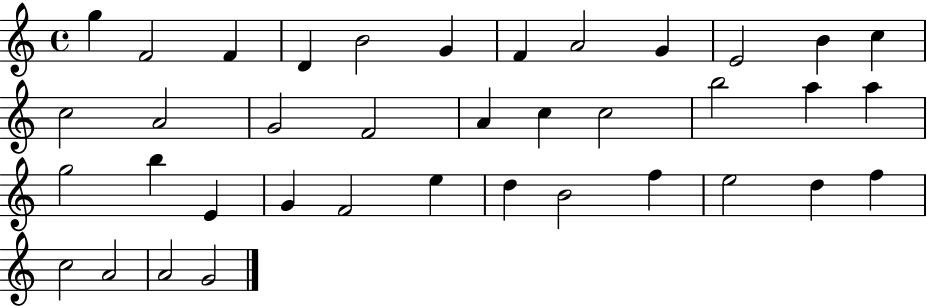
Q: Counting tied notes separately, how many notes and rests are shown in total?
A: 38